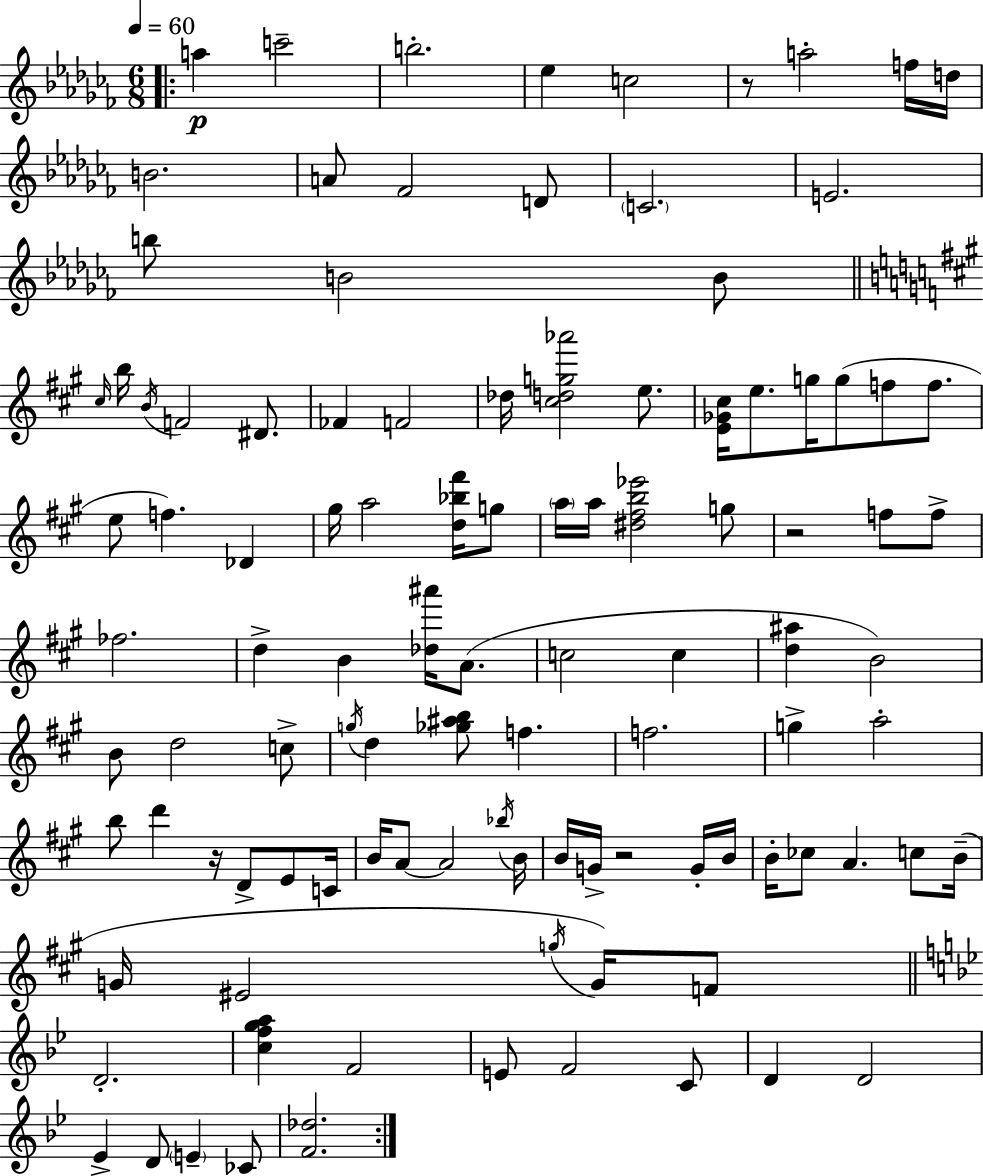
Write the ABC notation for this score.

X:1
T:
M:6/8
L:1/8
Q:1/4=60
K:Abm
|: !p!=a2 !tenuto!=c'4 | .=b6 | e2 =c4 | z .=a4 =f/2 =d/2 |
=B6 | =A F4 =D | =C6 | =E6 |
=b =B4 =B ||
K:A
{c/2} b/2 {/B/2} =F4 ^D3/2 | _F2 =F4 | _d/2 [c=d=g_a']4 e3/2 | [E_Gc]/2 e3/2 =g/2 (=g =f =f3/2 |
e =f3) _D2 | g/2 a4 [d_bf']/2 =g | a/2 a/2 [^dfb_e']4 =g | z4 =f !accent!=f |
_f6 | !accent!d2 B2 [_d^a']/2 (=A3/2 | =c4 =c2 | [d^a]2 B4) |
B d4 !accent!=c | {/=g/2} d2 [_g^ab] =f3 | =f6 | !accent!=g2 .a4 |
b d'2 z/2 !accent!D E =C/2 | B/2 A- A4 {/_b/2} =B/2 | B/2 !accent!=G/2 z4 .=G/2 B/2 | .B/2 _c A3 =c (!tenuto!B/2 |
=G/2 ^E4 {/=g/2} =G/2) =F ||
K:Bb
.D6 | [cfga]2 F4 | =E F4 C | D2 D4 |
!accent!E2 D !tenuto!=E2 _C | [F_d]6 :|